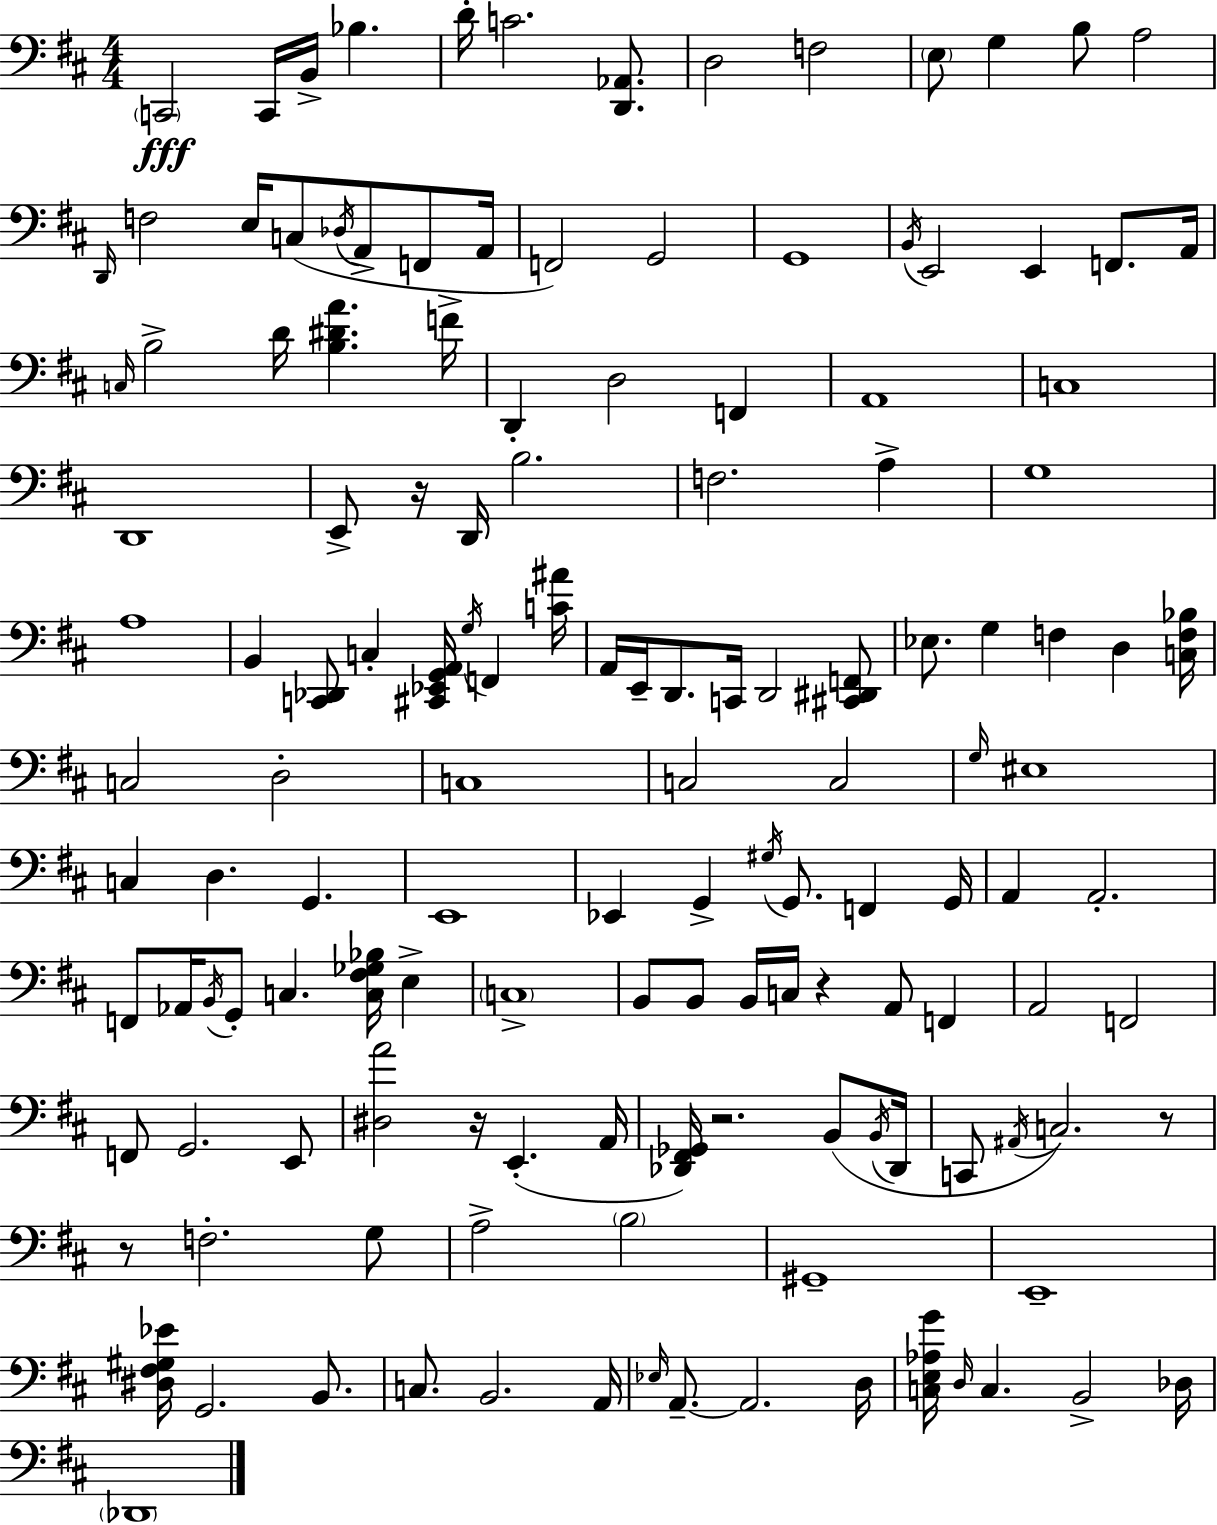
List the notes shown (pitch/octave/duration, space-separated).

C2/h C2/s B2/s Bb3/q. D4/s C4/h. [D2,Ab2]/e. D3/h F3/h E3/e G3/q B3/e A3/h {D2/s} F3/h E3/s C3/e {Db3/s} A2/e F2/e A2/s F2/h G2/h G2/w {B2/s} E2/h E2/q F2/e. A2/s {C3/s} B3/h D4/s [B3,D#4,A4]/q. F4/s D2/q D3/h F2/q A2/w C3/w D2/w E2/e R/s D2/s B3/h. F3/h. A3/q G3/w A3/w B2/q [C2,Db2]/e C3/q [C#2,Eb2,G2,A2]/s {G3/s} F2/q [C4,A#4]/s A2/s E2/s D2/e. C2/s D2/h [C#2,D#2,F2]/e Eb3/e. G3/q F3/q D3/q [C3,F3,Bb3]/s C3/h D3/h C3/w C3/h C3/h {G3/s} E#3/w C3/q D3/q. G2/q. E2/w Eb2/q G2/q {G#3/s} G2/e. F2/q G2/s A2/q A2/h. F2/e Ab2/s {B2/s} G2/e C3/q. [C3,F#3,Gb3,Bb3]/s E3/q C3/w B2/e B2/e B2/s C3/s R/q A2/e F2/q A2/h F2/h F2/e G2/h. E2/e [D#3,A4]/h R/s E2/q. A2/s [Db2,F#2,Gb2]/s R/h. B2/e {B2/s} Db2/s C2/e {A#2/s} C3/h. R/e R/e F3/h. G3/e A3/h B3/h G#2/w E2/w [D#3,F#3,G#3,Eb4]/s G2/h. B2/e. C3/e. B2/h. A2/s {Eb3/s} A2/e. A2/h. D3/s [C3,E3,Ab3,G4]/s {D3/s} C3/q. B2/h Db3/s Db2/w